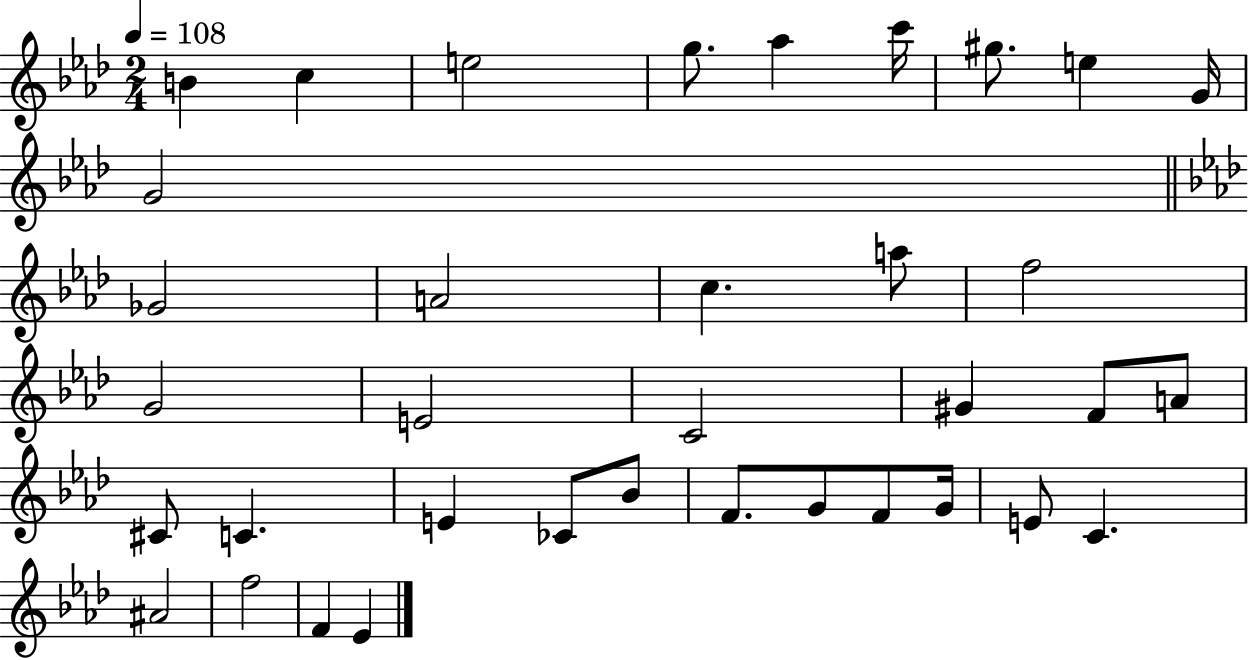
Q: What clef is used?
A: treble